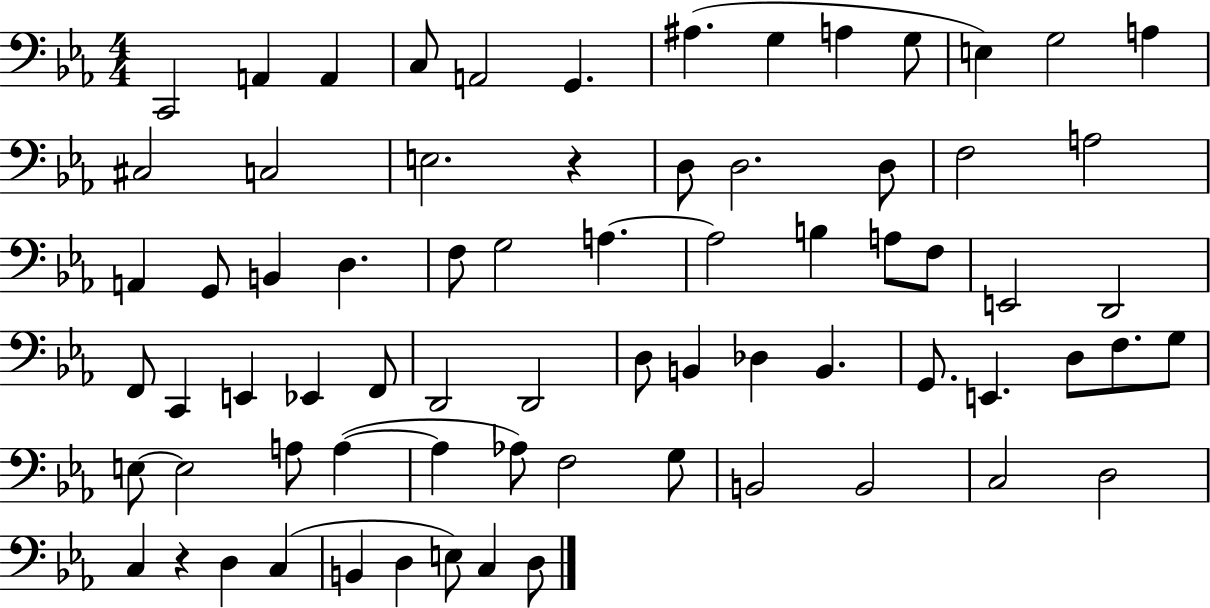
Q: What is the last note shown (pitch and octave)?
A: D3